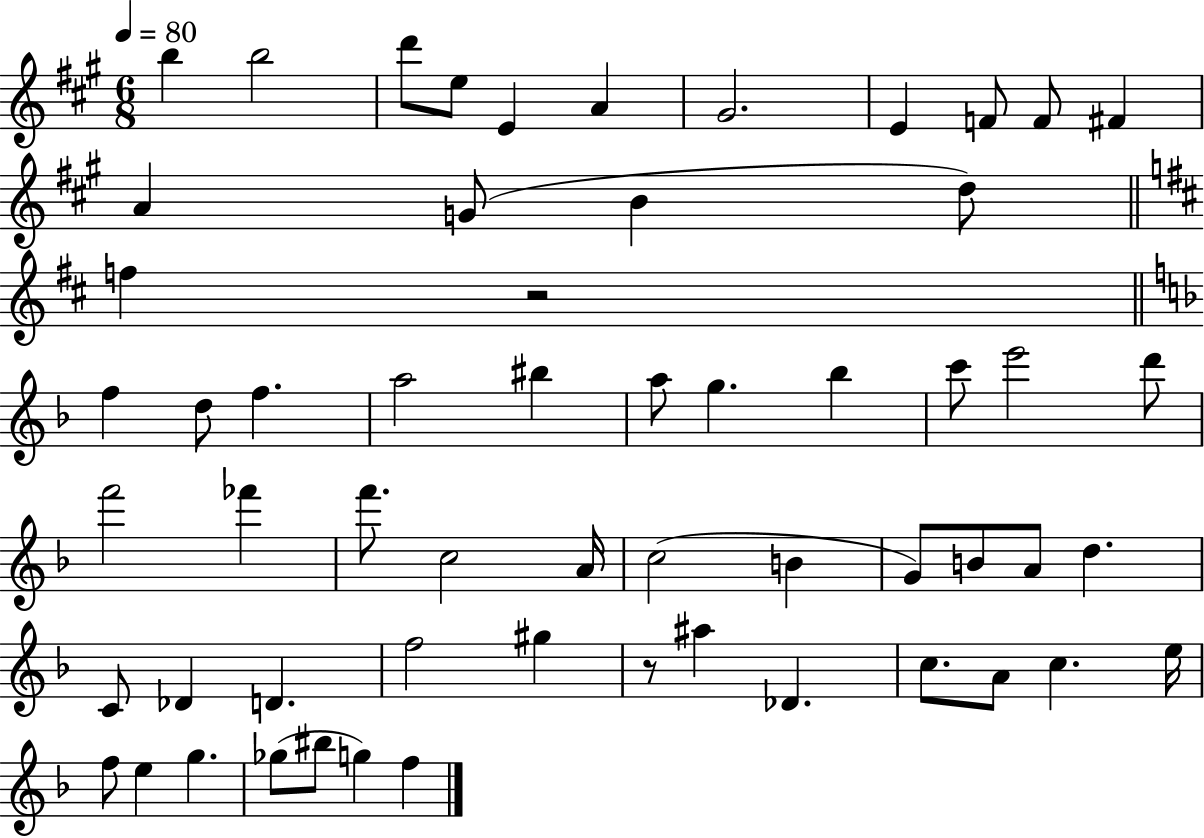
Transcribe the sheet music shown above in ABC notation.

X:1
T:
M:6/8
L:1/8
Q:1/4=80
K:A
b2 b4 | d' e E2 A2 | G6 | E2 =F =F ^F2 |
A2 (=G B2 d) ||
K:D
=f2 z4 ||
K:F
f2 d f3 | a4 ^b2 | a g3 b2 | c' e'4 d' |
f'4 _f'2 | f'3/2 c4 A/2 | (c4 =B2 | G) =B A d3 |
C _D2 =D3 | f4 ^g2 | z ^a2 _D3 | c3/2 A c3 e/2 |
f e2 g3 | (_g ^b =g2) f2 |]